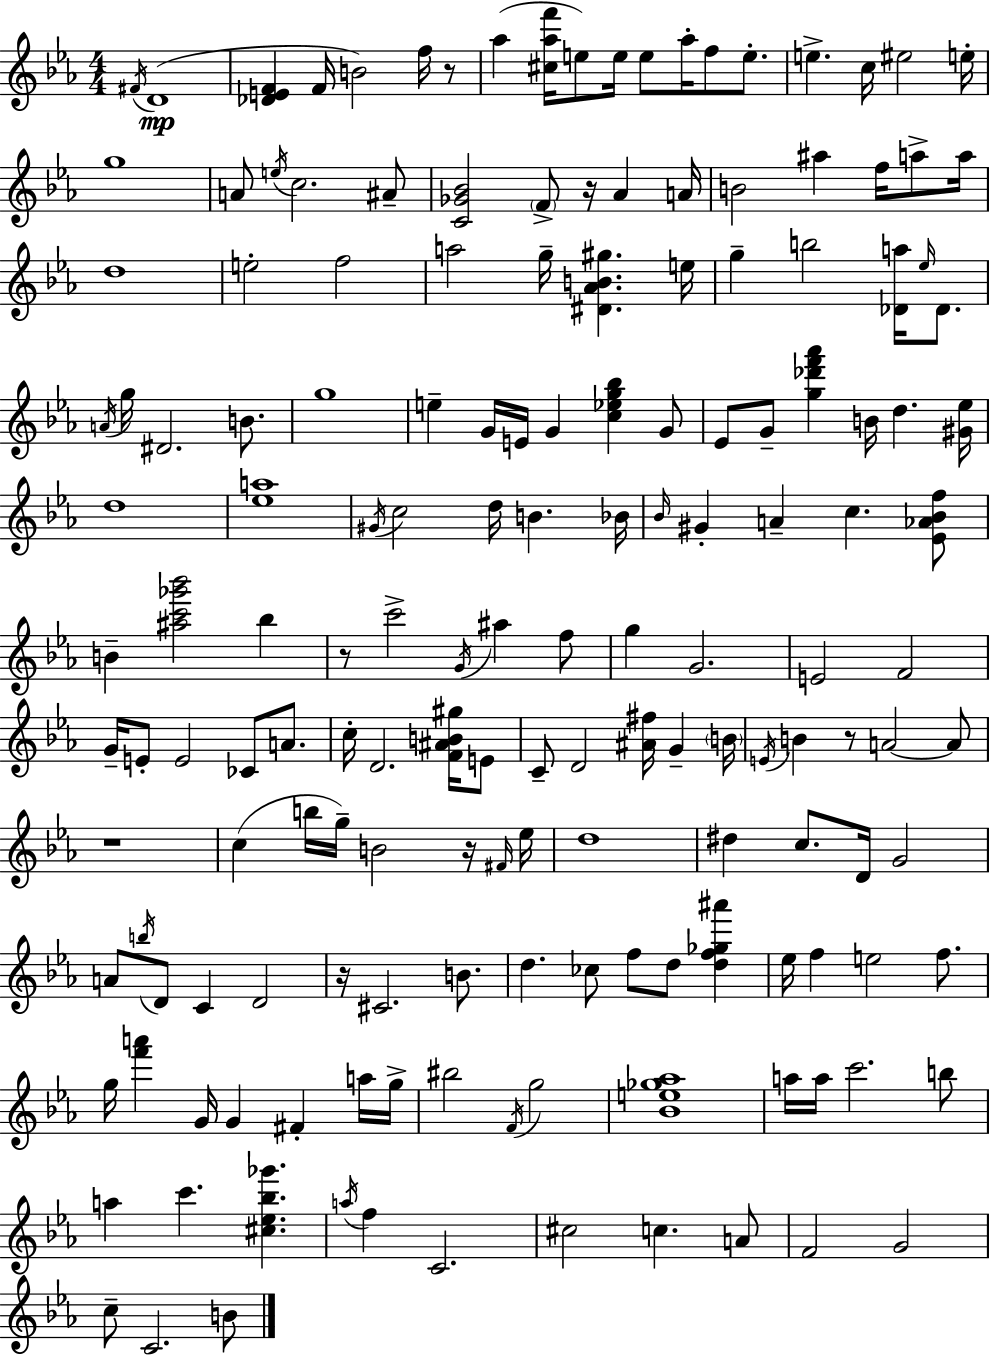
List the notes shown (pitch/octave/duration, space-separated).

{F#4/s} D4/w [Db4,E4,F4]/q F4/s B4/h F5/s R/e Ab5/q [C#5,Ab5,F6]/s E5/e E5/s E5/e Ab5/s F5/e E5/e. E5/q. C5/s E#5/h E5/s G5/w A4/e {E5/s} C5/h. A#4/e [C4,Gb4,Bb4]/h F4/e R/s Ab4/q A4/s B4/h A#5/q F5/s A5/e A5/s D5/w E5/h F5/h A5/h G5/s [D#4,Ab4,B4,G#5]/q. E5/s G5/q B5/h [Db4,A5]/s {Eb5/s} Db4/e. {A4/s} G5/s D#4/h. B4/e. G5/w E5/q G4/s E4/s G4/q [C5,Eb5,G5,Bb5]/q G4/e Eb4/e G4/e [G5,Db6,F6,Ab6]/q B4/s D5/q. [G#4,Eb5]/s D5/w [Eb5,A5]/w {G#4/s} C5/h D5/s B4/q. Bb4/s {Bb4/s} G#4/q A4/q C5/q. [Eb4,Ab4,Bb4,F5]/e B4/q [A#5,C6,Gb6,Bb6]/h Bb5/q R/e C6/h {G4/s} A#5/q F5/e G5/q G4/h. E4/h F4/h G4/s E4/e E4/h Cb4/e A4/e. C5/s D4/h. [F4,A#4,B4,G#5]/s E4/e C4/e D4/h [A#4,F#5]/s G4/q B4/s {E4/s} B4/q R/e A4/h A4/e R/w C5/q B5/s G5/s B4/h R/s {F#4/s} Eb5/s D5/w D#5/q C5/e. D4/s G4/h A4/e {B5/s} D4/e C4/q D4/h R/s C#4/h. B4/e. D5/q. Cb5/e F5/e D5/e [D5,F5,Gb5,A#6]/q Eb5/s F5/q E5/h F5/e. G5/s [F6,A6]/q G4/s G4/q F#4/q A5/s G5/s B#5/h {F4/s} G5/h [Bb4,E5,Gb5,Ab5]/w A5/s A5/s C6/h. B5/e A5/q C6/q. [C#5,Eb5,Bb5,Gb6]/q. {A5/s} F5/q C4/h. C#5/h C5/q. A4/e F4/h G4/h C5/e C4/h. B4/e